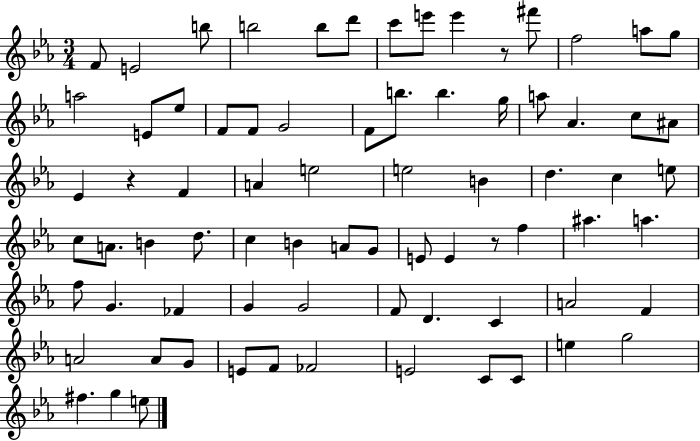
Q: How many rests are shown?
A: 3